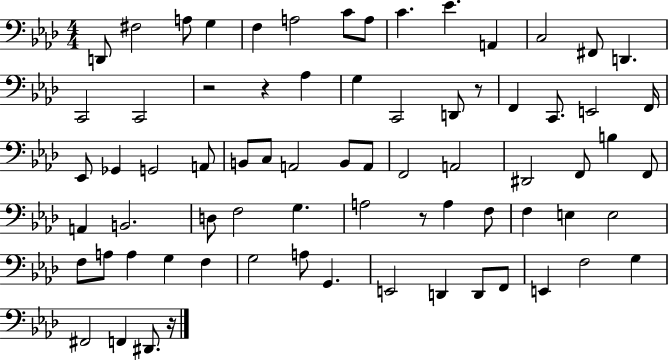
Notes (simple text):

D2/e F#3/h A3/e G3/q F3/q A3/h C4/e A3/e C4/q. Eb4/q. A2/q C3/h F#2/e D2/q. C2/h C2/h R/h R/q Ab3/q G3/q C2/h D2/e R/e F2/q C2/e. E2/h F2/s Eb2/e Gb2/q G2/h A2/e B2/e C3/e A2/h B2/e A2/e F2/h A2/h D#2/h F2/e B3/q F2/e A2/q B2/h. D3/e F3/h G3/q. A3/h R/e A3/q F3/e F3/q E3/q E3/h F3/e A3/e A3/q G3/q F3/q G3/h A3/e G2/q. E2/h D2/q D2/e F2/e E2/q F3/h G3/q F#2/h F2/q D#2/e. R/s